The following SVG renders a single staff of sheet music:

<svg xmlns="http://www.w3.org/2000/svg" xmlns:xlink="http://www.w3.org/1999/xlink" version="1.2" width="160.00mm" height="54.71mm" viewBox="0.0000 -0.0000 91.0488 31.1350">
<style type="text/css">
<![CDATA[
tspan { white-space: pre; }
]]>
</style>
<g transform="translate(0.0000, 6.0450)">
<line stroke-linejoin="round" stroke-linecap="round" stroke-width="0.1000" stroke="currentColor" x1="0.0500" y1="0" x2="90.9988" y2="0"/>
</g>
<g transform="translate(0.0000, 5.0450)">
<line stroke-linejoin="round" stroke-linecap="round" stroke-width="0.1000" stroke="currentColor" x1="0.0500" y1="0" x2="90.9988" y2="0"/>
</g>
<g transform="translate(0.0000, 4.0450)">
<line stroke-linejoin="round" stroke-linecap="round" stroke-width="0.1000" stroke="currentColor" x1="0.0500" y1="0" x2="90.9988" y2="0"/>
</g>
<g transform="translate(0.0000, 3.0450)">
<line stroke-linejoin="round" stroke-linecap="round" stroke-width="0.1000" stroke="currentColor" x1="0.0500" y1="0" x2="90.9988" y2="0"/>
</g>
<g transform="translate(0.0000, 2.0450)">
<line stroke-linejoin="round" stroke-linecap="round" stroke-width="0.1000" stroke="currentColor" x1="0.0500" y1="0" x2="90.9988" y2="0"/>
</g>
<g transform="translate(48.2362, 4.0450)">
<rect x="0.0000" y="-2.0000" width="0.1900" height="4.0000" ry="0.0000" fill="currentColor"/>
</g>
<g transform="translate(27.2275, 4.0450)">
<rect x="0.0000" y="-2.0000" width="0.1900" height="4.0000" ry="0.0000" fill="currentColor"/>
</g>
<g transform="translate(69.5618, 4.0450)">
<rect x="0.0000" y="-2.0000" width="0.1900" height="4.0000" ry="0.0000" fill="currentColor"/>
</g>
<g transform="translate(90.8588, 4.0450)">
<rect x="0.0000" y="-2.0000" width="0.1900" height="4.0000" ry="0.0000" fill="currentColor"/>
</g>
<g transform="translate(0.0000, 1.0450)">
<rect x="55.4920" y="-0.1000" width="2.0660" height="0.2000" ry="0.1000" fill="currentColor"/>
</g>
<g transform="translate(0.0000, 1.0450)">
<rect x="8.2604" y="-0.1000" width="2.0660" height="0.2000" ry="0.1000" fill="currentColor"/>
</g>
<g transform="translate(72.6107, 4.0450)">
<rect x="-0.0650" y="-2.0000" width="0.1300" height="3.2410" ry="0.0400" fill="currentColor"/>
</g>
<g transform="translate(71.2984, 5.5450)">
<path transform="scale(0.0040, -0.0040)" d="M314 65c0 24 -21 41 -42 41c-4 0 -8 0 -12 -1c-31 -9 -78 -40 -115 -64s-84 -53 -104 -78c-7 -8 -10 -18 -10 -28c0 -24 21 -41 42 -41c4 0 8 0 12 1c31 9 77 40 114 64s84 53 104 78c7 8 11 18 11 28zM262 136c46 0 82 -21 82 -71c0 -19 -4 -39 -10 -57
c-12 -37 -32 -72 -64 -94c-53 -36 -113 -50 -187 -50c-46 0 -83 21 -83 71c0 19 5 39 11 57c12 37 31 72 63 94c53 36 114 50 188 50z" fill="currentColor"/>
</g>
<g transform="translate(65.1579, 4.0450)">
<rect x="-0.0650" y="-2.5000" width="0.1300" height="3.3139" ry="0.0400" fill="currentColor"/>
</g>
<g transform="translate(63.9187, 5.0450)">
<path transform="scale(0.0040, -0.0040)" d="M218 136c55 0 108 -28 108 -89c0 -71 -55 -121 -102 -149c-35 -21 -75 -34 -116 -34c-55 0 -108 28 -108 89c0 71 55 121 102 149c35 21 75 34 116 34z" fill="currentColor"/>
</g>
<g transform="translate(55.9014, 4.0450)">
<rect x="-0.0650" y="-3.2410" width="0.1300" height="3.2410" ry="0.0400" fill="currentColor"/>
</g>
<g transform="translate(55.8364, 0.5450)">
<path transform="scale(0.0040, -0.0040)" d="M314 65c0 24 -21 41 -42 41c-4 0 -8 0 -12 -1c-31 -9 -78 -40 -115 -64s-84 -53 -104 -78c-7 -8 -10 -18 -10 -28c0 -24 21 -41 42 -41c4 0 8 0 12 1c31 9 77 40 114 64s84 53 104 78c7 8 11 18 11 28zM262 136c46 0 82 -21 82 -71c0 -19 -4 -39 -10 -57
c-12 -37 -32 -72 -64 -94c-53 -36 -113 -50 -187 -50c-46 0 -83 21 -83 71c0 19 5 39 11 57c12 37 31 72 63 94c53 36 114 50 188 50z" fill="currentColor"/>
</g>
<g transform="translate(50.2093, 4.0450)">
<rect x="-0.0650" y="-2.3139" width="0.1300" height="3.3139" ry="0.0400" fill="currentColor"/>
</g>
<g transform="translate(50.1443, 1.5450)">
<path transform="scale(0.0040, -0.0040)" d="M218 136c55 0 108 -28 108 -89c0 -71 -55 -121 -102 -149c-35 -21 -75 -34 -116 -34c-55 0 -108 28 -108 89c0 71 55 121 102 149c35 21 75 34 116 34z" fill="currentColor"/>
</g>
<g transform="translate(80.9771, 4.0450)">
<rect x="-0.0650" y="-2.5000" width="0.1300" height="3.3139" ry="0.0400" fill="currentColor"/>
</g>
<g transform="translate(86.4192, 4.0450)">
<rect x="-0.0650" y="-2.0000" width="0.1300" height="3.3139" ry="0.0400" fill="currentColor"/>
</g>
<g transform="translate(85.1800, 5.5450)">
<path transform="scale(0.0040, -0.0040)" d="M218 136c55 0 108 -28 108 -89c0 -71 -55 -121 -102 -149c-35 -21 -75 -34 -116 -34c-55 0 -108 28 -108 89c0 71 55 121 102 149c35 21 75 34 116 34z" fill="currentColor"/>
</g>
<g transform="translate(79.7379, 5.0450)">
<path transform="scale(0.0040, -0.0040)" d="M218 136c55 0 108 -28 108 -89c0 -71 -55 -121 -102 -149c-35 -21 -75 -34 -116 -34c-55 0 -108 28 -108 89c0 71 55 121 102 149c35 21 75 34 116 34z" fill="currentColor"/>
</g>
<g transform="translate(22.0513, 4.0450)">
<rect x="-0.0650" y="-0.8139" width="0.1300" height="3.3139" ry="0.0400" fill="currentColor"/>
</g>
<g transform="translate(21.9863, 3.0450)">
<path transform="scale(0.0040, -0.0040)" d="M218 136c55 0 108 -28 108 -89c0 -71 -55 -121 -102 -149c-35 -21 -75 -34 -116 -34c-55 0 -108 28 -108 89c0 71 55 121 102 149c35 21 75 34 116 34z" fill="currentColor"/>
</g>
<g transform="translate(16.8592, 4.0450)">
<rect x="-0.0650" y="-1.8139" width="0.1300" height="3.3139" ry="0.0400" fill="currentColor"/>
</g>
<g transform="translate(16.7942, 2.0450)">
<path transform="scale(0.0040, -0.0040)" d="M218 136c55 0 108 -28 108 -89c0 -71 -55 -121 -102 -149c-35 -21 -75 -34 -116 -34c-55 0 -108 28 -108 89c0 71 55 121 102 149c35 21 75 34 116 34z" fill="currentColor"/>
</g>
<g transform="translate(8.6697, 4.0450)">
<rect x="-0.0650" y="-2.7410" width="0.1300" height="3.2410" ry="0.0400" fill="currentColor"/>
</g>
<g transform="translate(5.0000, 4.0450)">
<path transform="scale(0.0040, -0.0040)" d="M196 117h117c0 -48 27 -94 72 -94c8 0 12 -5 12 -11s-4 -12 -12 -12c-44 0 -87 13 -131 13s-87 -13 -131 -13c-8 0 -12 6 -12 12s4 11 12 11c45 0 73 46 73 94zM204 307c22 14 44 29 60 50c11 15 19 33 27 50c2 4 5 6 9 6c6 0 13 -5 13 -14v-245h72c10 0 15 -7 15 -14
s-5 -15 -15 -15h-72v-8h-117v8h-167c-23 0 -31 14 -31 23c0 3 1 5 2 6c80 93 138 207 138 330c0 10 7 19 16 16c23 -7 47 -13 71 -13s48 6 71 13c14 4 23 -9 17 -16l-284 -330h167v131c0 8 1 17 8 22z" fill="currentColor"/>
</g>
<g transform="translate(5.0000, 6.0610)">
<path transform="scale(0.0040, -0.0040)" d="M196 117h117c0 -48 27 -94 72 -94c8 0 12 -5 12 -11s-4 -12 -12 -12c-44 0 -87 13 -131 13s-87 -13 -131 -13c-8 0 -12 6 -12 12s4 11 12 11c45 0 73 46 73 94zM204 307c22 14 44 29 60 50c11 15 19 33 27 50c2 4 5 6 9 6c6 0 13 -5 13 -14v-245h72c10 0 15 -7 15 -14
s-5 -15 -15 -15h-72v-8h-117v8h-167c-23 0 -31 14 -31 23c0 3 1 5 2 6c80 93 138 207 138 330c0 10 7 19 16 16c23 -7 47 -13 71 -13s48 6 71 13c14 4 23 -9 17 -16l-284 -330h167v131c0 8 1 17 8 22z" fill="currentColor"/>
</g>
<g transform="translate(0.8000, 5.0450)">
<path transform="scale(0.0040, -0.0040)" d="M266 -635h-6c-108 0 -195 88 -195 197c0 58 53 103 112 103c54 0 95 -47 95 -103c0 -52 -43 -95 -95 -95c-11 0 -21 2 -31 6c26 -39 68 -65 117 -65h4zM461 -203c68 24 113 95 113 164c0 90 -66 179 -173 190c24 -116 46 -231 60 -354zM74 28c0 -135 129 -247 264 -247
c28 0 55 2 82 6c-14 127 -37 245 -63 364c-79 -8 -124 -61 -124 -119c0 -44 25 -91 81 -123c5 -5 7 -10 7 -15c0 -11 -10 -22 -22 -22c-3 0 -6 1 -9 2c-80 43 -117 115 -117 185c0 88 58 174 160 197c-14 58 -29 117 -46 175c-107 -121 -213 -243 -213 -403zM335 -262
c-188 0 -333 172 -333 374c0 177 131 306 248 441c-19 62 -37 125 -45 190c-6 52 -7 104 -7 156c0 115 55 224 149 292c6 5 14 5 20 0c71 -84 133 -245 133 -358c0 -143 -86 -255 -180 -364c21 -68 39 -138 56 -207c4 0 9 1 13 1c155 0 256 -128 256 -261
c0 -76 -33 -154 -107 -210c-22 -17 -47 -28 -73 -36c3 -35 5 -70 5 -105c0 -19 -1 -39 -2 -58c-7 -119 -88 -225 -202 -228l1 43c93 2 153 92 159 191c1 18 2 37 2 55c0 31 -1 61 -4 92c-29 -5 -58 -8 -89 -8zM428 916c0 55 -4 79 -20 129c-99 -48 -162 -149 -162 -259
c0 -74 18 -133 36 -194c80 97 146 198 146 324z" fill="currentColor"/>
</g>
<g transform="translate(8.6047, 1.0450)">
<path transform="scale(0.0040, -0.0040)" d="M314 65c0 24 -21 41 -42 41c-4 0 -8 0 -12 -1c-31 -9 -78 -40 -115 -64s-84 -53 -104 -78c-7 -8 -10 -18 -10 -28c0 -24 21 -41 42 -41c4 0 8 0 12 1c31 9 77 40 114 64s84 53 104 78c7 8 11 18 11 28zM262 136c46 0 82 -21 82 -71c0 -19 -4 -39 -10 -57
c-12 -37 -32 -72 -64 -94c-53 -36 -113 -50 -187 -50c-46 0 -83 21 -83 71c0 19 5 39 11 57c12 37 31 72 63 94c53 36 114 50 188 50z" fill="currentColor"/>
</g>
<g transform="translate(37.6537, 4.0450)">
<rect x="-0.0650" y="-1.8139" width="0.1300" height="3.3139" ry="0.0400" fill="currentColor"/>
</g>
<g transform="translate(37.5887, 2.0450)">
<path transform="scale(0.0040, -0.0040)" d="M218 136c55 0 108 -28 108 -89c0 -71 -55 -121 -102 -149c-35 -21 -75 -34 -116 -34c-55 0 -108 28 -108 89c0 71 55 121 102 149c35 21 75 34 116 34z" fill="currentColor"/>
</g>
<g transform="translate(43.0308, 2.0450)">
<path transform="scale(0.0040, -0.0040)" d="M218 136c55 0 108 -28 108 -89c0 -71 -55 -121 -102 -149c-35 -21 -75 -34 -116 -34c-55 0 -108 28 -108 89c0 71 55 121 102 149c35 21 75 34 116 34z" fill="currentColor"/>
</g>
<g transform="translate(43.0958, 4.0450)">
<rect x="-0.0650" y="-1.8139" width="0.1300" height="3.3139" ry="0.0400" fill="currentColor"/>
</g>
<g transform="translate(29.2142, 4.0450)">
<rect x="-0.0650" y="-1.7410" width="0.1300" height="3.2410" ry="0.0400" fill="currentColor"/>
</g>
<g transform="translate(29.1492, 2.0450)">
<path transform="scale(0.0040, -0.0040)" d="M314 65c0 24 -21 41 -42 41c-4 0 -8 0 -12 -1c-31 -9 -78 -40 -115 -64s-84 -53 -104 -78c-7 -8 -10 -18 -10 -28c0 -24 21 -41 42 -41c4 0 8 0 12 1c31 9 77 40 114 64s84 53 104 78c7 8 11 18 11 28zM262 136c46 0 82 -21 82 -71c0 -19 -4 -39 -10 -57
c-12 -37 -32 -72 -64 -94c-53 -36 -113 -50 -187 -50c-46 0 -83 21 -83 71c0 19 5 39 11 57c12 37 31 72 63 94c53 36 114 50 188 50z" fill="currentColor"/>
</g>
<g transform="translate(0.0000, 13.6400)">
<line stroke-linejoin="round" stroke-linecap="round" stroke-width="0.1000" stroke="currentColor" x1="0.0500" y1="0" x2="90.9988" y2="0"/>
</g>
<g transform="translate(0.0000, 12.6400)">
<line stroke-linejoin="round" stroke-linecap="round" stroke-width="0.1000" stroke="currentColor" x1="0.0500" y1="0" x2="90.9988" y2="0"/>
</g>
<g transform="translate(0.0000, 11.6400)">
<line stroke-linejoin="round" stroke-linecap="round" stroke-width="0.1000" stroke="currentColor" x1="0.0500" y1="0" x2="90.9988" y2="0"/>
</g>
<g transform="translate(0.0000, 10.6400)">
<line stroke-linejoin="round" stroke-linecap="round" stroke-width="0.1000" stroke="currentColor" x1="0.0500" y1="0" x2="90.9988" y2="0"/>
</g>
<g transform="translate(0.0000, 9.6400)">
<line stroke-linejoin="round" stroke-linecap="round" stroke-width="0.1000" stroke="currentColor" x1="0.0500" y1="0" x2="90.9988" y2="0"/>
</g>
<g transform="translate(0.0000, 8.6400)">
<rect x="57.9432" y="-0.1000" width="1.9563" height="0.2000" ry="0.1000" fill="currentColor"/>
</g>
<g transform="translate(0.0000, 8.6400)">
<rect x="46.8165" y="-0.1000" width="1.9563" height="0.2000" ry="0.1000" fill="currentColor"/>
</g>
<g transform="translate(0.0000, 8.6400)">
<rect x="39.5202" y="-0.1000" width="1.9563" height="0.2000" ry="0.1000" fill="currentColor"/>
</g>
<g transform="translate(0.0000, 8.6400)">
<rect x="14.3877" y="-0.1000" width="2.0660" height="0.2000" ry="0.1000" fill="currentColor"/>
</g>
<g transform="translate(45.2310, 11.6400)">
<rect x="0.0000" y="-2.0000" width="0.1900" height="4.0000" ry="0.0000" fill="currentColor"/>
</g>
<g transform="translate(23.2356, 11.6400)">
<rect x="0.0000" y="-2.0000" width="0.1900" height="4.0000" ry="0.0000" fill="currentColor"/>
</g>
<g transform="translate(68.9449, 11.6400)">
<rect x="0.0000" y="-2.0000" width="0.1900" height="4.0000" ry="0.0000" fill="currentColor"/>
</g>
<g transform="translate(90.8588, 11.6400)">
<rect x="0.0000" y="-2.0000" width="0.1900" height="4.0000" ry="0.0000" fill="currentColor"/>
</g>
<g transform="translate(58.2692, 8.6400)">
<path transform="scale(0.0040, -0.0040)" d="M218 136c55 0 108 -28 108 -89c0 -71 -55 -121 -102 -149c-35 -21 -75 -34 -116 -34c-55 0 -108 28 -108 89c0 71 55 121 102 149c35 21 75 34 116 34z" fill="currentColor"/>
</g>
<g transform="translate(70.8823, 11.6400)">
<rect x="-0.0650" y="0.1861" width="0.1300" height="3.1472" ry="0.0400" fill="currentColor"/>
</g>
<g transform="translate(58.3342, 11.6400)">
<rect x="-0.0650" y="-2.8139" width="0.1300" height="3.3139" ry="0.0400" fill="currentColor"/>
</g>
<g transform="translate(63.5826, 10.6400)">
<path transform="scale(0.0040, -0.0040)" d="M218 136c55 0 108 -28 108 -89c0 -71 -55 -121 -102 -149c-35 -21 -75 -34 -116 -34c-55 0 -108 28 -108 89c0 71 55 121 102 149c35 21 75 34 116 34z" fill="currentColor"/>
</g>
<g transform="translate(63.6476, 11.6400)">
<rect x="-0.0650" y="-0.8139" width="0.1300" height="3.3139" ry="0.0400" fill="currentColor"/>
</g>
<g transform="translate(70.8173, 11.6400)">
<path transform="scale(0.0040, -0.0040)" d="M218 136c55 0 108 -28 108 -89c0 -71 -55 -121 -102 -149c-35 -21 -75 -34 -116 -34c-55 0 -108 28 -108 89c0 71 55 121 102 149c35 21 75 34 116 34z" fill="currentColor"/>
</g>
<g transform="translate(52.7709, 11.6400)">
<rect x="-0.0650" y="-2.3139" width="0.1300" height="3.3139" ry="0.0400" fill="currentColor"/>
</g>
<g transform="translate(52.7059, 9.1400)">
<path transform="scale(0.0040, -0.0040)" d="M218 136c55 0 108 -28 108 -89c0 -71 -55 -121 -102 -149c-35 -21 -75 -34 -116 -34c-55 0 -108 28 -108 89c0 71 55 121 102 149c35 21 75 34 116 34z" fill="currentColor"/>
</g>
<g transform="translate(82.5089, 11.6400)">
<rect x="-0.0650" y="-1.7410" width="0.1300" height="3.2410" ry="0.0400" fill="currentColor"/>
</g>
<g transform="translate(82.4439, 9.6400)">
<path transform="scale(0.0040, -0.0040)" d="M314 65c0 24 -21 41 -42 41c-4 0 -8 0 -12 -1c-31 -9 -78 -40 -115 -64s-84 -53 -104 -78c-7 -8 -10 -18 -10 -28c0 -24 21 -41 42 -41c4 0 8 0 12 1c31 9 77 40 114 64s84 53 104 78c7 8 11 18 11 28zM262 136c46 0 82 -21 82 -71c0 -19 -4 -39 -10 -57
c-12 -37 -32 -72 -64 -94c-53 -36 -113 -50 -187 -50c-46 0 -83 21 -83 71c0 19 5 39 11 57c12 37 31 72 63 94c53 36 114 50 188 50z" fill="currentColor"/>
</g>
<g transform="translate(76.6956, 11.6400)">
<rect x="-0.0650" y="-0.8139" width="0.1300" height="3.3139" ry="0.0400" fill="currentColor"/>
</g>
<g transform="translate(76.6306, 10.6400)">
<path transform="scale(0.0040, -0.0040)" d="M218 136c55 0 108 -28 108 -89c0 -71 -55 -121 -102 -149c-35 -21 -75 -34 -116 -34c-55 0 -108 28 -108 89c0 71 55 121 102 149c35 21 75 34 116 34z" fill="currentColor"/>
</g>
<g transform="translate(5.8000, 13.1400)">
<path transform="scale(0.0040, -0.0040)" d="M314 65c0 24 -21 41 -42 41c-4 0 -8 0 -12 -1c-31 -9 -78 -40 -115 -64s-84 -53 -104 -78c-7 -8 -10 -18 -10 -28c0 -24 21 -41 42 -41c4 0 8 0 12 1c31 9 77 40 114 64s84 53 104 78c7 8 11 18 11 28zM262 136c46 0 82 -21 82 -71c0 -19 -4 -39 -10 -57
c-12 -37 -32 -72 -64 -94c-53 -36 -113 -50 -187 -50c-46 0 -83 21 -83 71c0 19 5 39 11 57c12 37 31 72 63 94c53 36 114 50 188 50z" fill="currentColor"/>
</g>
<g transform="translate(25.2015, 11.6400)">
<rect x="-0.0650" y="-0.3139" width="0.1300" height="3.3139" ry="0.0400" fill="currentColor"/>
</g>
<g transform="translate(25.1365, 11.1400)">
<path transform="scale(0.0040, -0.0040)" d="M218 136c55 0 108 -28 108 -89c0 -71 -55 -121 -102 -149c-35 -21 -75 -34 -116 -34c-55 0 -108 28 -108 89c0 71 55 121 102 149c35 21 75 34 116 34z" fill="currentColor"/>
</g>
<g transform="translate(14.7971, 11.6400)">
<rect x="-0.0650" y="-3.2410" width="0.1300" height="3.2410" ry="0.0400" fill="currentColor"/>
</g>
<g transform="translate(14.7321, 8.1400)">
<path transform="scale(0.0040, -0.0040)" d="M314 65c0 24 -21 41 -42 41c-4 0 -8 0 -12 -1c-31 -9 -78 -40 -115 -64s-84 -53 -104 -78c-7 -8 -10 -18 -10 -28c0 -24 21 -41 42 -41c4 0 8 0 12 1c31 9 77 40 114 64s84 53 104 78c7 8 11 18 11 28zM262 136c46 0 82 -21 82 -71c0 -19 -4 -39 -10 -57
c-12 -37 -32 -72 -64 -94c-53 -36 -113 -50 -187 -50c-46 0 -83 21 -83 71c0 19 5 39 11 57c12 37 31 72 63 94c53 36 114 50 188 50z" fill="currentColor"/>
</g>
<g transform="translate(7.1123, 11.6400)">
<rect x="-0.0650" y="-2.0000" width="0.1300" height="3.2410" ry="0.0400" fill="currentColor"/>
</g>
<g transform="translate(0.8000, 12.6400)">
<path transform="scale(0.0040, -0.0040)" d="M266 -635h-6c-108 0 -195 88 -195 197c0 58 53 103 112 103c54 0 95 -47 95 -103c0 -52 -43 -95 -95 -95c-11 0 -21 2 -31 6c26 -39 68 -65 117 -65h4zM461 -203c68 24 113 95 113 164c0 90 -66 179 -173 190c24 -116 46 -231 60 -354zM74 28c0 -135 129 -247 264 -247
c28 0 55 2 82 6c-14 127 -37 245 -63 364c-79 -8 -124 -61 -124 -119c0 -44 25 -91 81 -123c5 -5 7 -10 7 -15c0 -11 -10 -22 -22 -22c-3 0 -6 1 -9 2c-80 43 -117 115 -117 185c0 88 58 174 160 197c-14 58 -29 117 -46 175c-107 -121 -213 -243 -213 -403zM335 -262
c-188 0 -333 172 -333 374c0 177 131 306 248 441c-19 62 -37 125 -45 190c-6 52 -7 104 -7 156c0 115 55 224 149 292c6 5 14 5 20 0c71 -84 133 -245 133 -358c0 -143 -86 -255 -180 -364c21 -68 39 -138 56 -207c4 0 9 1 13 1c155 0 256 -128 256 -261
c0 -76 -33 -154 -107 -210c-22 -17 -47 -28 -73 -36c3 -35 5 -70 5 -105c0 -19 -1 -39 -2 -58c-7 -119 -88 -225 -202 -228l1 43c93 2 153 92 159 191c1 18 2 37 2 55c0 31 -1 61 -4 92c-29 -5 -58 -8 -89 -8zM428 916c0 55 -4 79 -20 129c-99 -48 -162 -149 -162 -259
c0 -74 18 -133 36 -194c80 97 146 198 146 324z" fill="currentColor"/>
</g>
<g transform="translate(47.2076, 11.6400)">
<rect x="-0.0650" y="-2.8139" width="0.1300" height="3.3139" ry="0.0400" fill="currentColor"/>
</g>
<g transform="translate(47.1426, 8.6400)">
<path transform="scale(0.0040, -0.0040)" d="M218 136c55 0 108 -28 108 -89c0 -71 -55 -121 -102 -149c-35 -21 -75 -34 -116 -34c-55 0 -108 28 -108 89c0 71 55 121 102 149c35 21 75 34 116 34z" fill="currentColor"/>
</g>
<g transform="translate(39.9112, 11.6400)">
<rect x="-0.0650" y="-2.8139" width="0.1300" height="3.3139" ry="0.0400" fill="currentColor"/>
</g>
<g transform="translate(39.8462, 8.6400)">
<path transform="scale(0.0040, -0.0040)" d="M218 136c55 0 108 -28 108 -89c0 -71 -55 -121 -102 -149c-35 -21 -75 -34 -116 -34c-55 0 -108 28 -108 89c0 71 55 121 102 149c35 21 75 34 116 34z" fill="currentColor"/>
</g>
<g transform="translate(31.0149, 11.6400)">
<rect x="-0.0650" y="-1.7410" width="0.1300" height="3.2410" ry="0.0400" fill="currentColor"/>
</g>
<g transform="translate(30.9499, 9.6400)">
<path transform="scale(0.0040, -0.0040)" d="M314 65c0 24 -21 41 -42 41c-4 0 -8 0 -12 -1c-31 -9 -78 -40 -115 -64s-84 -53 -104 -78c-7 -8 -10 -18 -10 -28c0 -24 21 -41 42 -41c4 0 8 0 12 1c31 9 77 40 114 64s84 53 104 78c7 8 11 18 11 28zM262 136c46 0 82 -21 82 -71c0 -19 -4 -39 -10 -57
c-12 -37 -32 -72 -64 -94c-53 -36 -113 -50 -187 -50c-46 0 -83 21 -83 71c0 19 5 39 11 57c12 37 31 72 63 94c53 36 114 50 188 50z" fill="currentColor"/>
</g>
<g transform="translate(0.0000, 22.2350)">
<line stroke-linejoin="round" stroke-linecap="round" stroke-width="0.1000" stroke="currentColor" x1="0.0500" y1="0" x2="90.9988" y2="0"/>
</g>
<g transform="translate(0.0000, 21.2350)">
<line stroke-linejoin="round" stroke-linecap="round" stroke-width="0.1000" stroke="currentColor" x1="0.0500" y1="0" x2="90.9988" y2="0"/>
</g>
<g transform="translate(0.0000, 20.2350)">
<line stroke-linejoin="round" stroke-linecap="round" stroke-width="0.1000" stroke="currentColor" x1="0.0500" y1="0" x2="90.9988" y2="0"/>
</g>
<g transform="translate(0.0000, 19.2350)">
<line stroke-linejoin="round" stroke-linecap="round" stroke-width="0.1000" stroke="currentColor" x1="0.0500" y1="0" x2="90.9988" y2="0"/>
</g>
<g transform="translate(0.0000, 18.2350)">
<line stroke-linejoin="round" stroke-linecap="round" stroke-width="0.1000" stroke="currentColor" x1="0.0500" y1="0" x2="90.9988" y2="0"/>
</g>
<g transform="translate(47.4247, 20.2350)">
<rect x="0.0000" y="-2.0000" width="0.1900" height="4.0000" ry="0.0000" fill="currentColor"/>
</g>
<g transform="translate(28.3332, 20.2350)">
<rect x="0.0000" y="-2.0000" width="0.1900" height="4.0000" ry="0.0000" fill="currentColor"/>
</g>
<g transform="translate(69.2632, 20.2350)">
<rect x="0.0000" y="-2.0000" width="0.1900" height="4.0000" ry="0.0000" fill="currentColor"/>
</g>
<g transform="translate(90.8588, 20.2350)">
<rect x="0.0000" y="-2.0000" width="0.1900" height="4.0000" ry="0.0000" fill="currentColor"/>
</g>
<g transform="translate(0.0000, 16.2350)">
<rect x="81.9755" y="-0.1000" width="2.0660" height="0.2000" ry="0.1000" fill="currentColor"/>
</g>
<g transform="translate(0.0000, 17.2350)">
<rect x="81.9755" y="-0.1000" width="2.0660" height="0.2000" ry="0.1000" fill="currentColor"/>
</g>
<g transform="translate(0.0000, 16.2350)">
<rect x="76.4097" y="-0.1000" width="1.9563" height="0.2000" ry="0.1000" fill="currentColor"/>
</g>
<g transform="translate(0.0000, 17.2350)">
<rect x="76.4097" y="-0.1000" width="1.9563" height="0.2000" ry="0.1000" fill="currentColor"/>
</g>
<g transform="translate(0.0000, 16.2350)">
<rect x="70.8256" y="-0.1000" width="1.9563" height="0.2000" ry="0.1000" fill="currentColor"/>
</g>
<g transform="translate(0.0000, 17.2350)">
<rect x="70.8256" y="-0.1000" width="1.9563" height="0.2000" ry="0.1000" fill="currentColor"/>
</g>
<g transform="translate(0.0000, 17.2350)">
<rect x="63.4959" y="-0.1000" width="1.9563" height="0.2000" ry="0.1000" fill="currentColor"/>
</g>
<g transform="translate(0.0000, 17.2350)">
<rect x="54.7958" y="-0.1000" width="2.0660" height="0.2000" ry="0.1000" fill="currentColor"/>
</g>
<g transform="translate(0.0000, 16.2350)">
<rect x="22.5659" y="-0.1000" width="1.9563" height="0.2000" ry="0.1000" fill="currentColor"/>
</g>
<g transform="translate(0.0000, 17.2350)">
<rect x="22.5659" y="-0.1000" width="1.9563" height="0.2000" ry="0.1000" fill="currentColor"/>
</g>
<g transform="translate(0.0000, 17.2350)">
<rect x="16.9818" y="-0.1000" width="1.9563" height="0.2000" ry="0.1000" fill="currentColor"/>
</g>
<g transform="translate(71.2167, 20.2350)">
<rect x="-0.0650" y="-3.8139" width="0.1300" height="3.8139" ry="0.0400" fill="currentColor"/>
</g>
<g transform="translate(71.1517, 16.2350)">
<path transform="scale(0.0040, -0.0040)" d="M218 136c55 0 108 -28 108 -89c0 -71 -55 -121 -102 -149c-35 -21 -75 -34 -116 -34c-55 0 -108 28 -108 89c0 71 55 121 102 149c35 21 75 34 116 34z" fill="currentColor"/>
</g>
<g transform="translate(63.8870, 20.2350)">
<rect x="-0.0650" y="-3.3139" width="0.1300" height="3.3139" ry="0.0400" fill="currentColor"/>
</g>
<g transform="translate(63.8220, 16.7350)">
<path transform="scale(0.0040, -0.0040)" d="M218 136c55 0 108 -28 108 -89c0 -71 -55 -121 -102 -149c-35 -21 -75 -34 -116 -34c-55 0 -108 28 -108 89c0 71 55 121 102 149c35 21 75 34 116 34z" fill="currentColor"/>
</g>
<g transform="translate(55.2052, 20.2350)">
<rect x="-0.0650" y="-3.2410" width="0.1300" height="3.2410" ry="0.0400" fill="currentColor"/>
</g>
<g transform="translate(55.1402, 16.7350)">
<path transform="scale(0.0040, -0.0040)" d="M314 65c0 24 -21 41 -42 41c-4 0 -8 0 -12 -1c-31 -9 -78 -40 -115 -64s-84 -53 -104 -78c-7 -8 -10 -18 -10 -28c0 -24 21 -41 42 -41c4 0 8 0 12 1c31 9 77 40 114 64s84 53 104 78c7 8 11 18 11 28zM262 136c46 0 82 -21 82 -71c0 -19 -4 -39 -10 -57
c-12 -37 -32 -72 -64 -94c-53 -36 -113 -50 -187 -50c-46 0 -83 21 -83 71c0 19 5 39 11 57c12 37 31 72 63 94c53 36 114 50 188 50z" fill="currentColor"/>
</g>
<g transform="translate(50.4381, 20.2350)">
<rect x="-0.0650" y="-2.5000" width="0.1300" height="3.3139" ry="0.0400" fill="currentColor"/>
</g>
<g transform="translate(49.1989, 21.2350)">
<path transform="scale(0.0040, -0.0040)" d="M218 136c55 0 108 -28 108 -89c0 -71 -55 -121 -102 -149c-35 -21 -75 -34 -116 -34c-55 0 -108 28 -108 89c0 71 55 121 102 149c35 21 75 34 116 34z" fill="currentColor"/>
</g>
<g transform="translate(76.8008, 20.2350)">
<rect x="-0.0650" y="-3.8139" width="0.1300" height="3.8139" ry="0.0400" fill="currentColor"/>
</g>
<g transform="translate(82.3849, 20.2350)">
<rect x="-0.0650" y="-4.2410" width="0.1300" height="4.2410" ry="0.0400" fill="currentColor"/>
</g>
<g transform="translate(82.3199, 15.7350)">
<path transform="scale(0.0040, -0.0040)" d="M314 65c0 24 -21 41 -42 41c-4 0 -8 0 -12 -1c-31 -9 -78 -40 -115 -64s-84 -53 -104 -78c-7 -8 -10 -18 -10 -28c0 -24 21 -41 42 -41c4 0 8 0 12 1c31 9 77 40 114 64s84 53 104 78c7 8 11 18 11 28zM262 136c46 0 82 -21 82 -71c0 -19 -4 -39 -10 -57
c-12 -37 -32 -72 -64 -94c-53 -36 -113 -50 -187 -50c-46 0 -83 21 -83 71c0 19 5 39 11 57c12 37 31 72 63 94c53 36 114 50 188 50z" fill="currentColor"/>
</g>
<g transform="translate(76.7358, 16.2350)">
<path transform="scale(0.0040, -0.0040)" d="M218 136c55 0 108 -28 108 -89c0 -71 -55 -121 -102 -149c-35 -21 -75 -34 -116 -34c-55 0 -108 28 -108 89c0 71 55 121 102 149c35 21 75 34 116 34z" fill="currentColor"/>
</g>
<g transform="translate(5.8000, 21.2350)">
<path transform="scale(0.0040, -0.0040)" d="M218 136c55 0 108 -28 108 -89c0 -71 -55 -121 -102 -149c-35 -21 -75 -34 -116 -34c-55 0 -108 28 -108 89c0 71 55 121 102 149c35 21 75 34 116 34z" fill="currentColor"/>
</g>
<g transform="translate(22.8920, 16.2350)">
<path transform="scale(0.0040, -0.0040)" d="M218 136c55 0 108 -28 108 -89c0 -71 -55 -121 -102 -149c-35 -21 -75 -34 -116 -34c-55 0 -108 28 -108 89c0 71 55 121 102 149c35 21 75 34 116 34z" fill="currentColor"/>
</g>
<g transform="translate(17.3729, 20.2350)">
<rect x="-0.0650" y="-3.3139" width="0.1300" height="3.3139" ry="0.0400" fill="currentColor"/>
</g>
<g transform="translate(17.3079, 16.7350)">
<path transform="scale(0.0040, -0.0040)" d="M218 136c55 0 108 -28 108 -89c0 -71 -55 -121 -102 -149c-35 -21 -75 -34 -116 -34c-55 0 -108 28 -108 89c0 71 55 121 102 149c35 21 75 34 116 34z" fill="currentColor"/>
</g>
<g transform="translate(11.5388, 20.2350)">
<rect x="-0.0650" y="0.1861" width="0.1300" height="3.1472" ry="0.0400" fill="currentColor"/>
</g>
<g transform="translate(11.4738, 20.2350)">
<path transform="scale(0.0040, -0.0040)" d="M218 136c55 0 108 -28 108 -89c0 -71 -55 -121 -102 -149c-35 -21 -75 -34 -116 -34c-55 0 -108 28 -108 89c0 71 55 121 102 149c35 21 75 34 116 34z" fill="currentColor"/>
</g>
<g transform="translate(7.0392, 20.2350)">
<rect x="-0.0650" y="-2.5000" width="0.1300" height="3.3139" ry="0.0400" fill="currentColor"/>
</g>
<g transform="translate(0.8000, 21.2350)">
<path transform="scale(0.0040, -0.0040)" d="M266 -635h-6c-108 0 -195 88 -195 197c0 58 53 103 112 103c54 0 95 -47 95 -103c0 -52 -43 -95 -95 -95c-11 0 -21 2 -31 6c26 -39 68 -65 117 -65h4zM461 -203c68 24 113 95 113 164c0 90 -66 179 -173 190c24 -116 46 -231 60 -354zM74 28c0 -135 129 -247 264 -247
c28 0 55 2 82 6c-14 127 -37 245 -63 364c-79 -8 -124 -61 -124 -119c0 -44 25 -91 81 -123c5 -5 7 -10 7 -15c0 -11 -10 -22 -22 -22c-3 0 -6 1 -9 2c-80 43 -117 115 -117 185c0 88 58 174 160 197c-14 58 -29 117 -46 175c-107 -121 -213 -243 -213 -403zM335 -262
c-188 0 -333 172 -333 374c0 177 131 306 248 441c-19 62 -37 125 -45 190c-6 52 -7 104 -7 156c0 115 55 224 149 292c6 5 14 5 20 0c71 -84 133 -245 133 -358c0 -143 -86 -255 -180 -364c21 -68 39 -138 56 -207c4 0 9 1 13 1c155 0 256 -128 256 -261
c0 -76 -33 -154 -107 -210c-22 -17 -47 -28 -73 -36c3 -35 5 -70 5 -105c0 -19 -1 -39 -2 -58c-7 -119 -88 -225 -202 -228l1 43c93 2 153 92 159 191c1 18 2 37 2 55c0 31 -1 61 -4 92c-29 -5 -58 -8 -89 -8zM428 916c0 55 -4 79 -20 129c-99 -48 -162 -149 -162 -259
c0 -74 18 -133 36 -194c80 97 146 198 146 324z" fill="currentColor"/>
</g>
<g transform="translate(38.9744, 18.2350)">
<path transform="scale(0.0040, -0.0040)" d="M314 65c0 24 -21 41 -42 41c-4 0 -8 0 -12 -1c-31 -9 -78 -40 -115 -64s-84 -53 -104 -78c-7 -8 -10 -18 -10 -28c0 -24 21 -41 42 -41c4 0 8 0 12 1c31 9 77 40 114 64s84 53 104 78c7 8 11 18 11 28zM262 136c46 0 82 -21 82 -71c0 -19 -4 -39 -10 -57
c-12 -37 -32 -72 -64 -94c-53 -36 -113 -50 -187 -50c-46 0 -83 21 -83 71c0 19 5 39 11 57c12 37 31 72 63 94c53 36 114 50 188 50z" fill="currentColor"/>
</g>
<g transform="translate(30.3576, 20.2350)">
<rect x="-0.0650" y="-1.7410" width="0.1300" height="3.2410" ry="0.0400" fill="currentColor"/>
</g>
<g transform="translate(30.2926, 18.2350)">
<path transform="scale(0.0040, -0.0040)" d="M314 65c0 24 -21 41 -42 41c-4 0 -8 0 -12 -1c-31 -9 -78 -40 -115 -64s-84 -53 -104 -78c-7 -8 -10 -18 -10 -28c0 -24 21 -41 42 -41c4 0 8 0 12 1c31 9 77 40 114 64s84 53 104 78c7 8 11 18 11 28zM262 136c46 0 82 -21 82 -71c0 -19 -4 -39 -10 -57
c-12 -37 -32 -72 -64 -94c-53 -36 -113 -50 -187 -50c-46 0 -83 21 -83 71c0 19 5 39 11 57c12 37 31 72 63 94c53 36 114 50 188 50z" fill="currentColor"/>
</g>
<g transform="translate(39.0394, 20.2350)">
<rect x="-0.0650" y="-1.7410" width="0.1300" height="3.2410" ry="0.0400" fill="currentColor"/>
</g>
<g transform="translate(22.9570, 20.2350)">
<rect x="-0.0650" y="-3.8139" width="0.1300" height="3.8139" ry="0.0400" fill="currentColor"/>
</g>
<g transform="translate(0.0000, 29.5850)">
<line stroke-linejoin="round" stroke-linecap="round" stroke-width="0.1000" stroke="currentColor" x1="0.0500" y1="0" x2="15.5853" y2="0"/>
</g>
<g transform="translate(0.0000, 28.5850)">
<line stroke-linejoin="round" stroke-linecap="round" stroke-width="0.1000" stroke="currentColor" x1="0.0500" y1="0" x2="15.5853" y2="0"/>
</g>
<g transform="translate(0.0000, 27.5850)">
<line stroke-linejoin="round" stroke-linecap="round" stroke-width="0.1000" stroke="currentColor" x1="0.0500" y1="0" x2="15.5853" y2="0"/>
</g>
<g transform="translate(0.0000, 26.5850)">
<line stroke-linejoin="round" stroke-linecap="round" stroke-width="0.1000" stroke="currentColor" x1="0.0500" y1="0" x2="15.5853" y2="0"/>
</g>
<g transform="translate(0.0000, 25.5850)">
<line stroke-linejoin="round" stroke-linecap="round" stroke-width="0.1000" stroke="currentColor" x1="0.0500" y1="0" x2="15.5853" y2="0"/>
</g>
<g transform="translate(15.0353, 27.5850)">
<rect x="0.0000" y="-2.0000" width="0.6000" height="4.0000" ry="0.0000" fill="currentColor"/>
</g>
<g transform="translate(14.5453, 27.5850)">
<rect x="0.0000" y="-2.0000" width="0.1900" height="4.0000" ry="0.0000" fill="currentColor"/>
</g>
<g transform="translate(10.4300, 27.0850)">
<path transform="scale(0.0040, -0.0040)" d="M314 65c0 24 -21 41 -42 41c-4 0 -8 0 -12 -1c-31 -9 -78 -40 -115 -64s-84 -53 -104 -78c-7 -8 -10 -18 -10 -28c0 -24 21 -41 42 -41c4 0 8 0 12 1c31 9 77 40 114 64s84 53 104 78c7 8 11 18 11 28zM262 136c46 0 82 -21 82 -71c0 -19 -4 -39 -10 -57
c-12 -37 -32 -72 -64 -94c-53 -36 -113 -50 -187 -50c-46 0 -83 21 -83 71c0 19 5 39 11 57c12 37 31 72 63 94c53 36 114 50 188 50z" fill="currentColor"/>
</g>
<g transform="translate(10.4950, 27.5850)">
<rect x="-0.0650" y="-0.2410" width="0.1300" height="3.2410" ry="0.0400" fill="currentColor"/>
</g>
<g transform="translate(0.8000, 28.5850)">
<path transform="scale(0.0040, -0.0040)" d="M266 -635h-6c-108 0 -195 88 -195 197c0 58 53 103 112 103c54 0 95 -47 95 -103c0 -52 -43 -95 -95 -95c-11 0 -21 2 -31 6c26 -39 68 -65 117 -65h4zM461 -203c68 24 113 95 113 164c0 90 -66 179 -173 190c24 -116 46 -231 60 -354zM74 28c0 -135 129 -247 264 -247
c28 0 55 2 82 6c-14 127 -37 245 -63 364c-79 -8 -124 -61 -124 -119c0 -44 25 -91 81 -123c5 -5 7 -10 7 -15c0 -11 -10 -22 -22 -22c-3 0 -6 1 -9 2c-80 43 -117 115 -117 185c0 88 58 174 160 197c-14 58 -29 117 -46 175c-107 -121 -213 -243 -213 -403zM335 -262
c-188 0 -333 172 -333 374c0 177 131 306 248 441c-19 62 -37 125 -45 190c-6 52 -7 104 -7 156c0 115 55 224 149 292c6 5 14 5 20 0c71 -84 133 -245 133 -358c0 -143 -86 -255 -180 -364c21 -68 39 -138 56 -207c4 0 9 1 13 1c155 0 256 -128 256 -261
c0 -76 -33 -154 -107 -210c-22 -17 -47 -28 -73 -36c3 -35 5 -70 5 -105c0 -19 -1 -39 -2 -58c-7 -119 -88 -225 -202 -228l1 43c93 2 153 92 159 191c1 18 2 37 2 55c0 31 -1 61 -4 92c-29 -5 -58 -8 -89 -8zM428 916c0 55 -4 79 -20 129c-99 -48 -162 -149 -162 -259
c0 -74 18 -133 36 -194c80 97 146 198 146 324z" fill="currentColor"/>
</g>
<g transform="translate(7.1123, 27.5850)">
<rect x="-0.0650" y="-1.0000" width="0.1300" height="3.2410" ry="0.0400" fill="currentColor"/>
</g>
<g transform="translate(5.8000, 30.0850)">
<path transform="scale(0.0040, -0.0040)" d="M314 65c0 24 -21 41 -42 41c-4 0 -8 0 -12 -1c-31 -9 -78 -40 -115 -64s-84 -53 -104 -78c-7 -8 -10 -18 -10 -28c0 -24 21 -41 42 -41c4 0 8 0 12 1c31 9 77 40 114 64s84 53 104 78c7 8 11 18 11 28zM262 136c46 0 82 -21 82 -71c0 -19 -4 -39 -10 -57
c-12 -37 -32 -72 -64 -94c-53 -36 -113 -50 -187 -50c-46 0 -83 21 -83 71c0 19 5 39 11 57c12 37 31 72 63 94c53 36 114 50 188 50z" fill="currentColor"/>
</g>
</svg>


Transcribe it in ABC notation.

X:1
T:
M:4/4
L:1/8
K:C
a4 f2 d2 | f4 f2 f2 | g2 b4 G2 | F4 G2 F2 |
F4 b4 | c2 f4 a2 | a2 g2 a2 d2 | B2 d2 f4 |
G2 B2 b2 c'2 | f4 f4 | G2 b4 b2 | c'2 c'2 d'4 |
D4 c4 |]